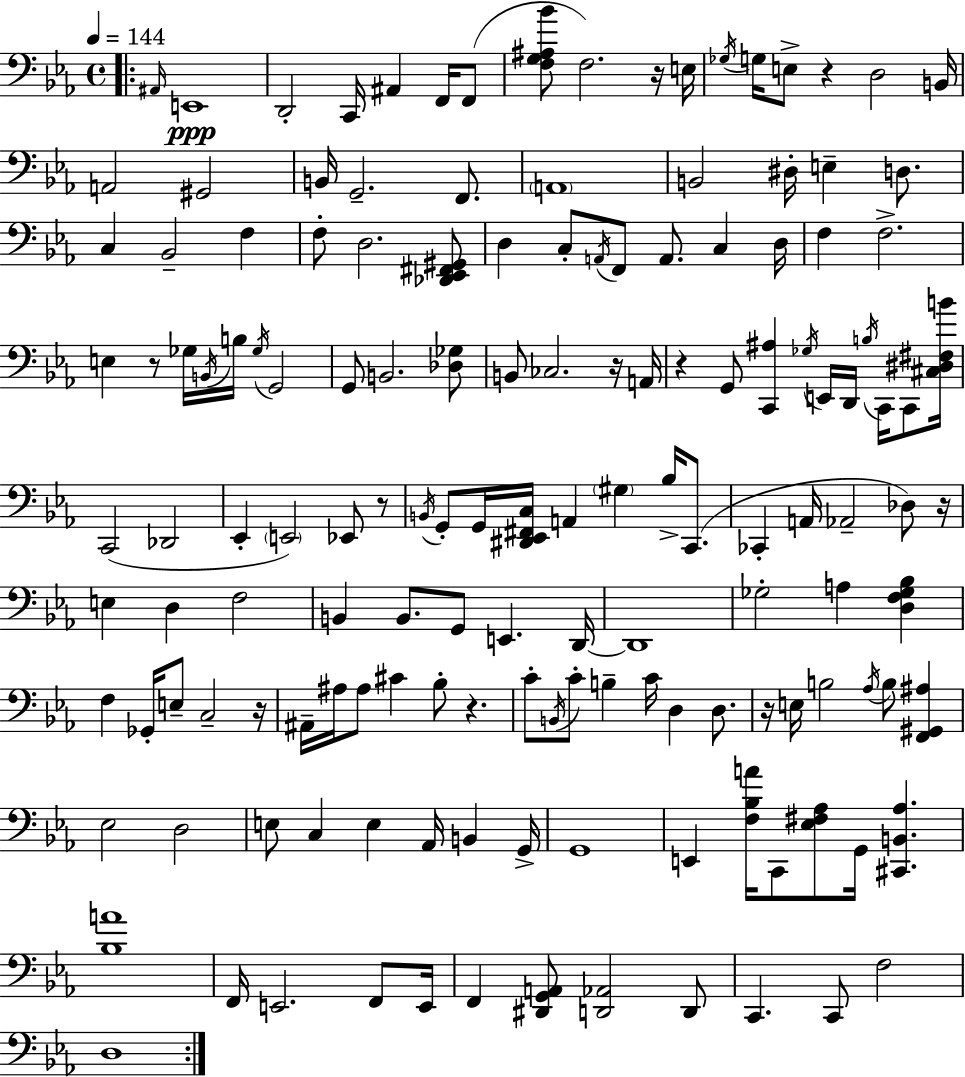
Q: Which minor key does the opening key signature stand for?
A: C minor